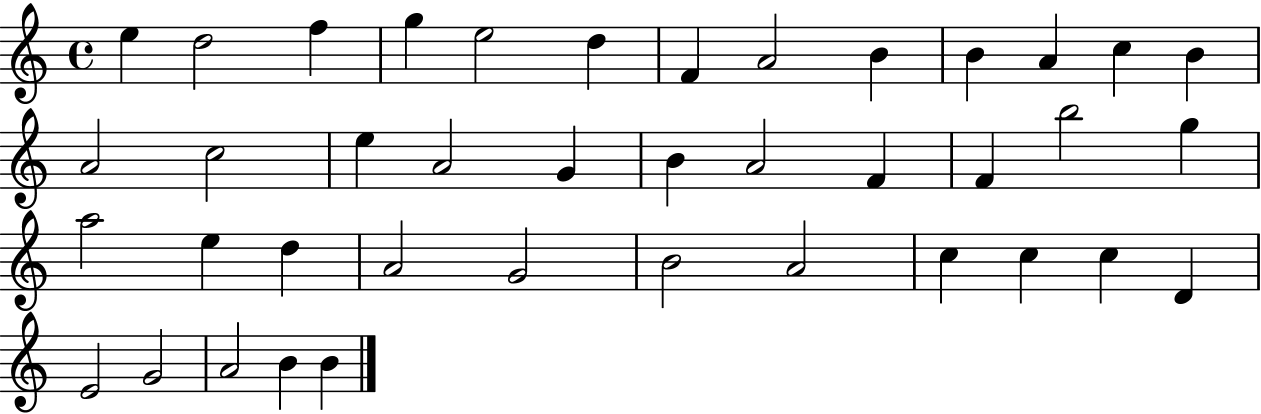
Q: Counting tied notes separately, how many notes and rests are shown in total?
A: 40